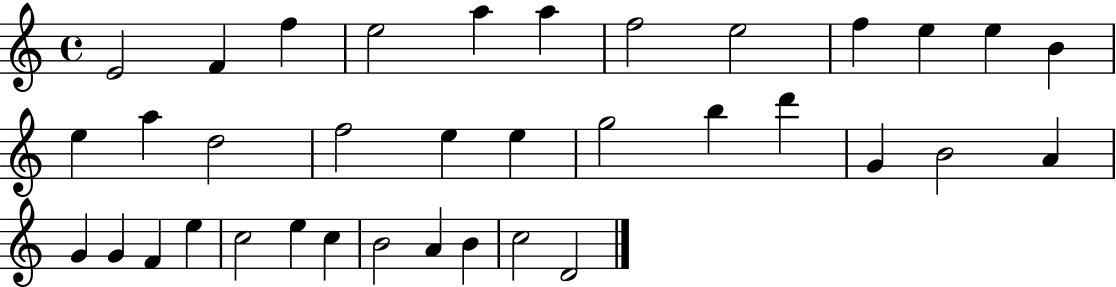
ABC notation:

X:1
T:
M:C
L:1/8
K:C
E4 F2 f2 | e4 a2 a2 | f4 e4 | f2 e2 e2 B2 |
e2 a2 d4 | f4 e2 e2 | g4 b2 d'2 | G2 B4 A2 |
G2 G2 F2 e2 | c4 e2 c2 | B4 A2 B2 | c4 D4 |]